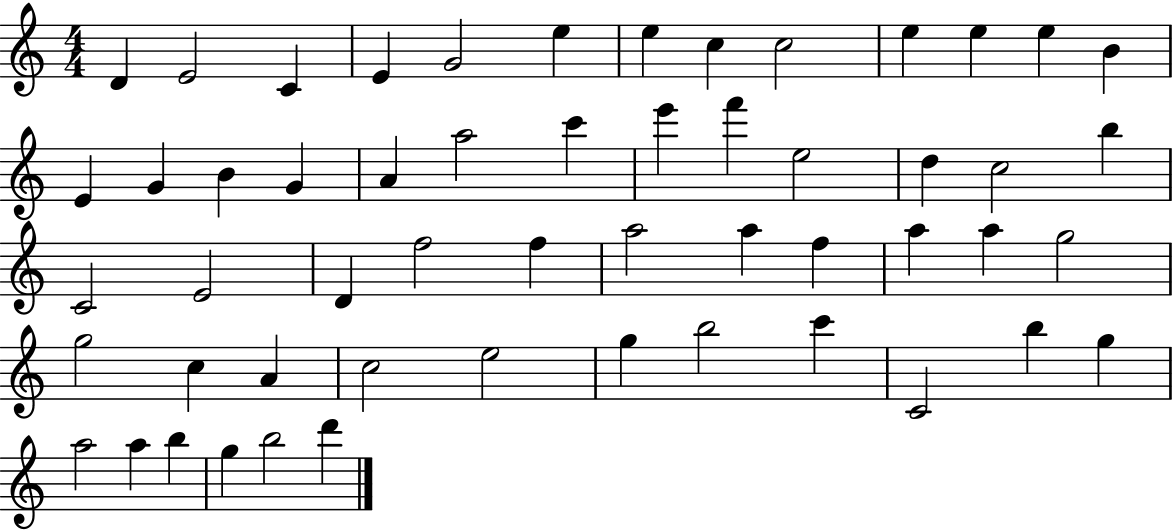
D4/q E4/h C4/q E4/q G4/h E5/q E5/q C5/q C5/h E5/q E5/q E5/q B4/q E4/q G4/q B4/q G4/q A4/q A5/h C6/q E6/q F6/q E5/h D5/q C5/h B5/q C4/h E4/h D4/q F5/h F5/q A5/h A5/q F5/q A5/q A5/q G5/h G5/h C5/q A4/q C5/h E5/h G5/q B5/h C6/q C4/h B5/q G5/q A5/h A5/q B5/q G5/q B5/h D6/q